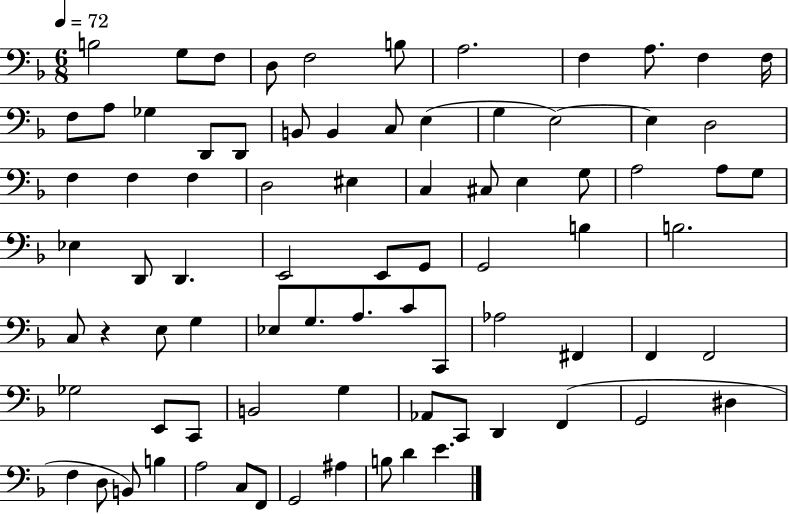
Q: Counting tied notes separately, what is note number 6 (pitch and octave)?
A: B3